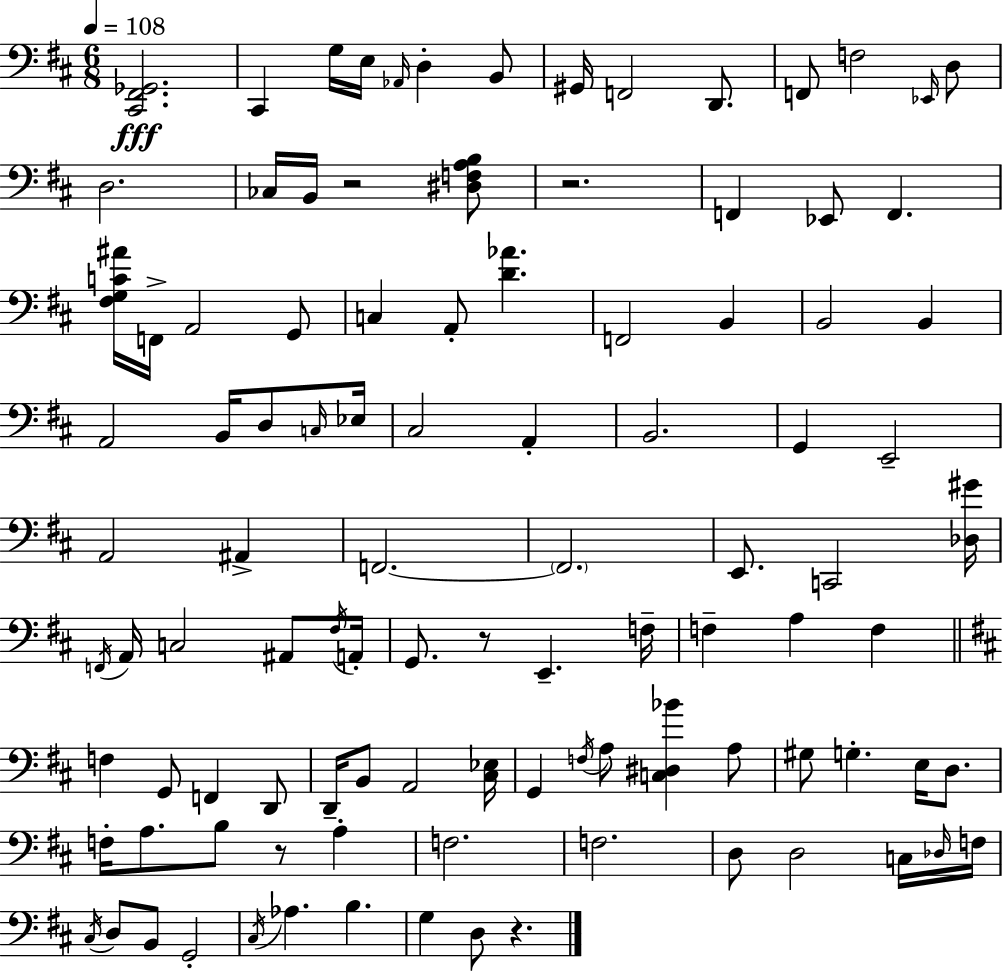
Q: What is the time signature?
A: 6/8